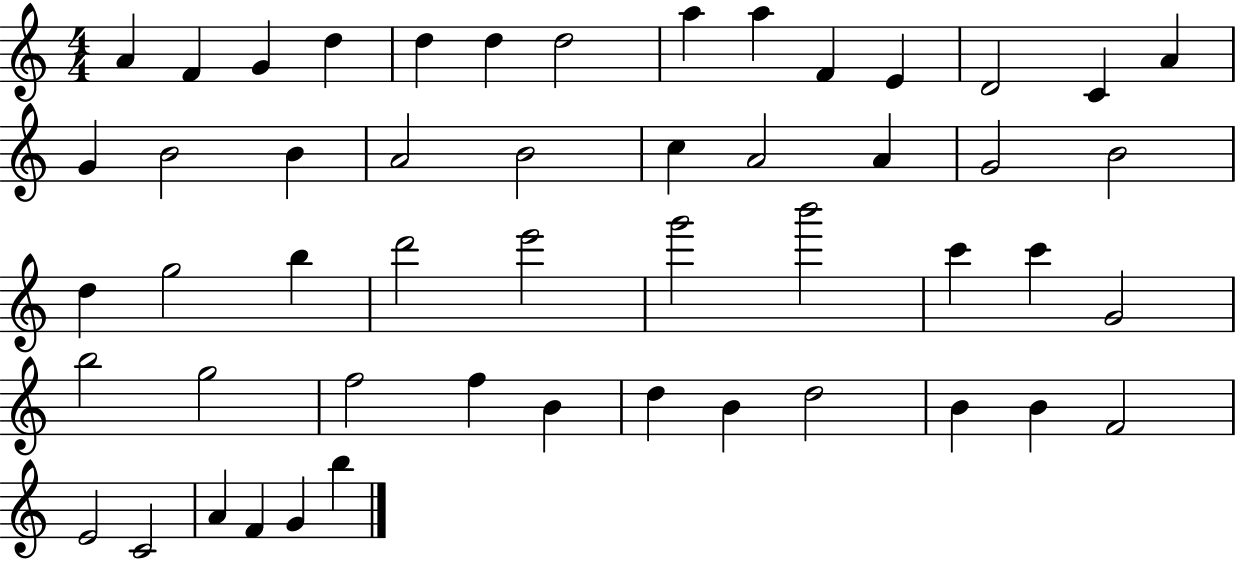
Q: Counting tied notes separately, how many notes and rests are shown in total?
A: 51